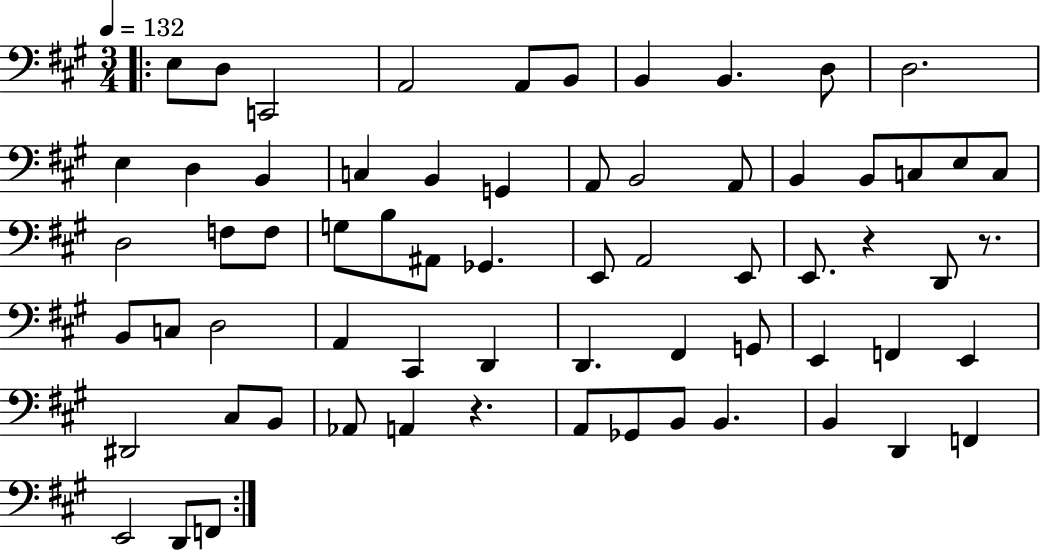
E3/e D3/e C2/h A2/h A2/e B2/e B2/q B2/q. D3/e D3/h. E3/q D3/q B2/q C3/q B2/q G2/q A2/e B2/h A2/e B2/q B2/e C3/e E3/e C3/e D3/h F3/e F3/e G3/e B3/e A#2/e Gb2/q. E2/e A2/h E2/e E2/e. R/q D2/e R/e. B2/e C3/e D3/h A2/q C#2/q D2/q D2/q. F#2/q G2/e E2/q F2/q E2/q D#2/h C#3/e B2/e Ab2/e A2/q R/q. A2/e Gb2/e B2/e B2/q. B2/q D2/q F2/q E2/h D2/e F2/e